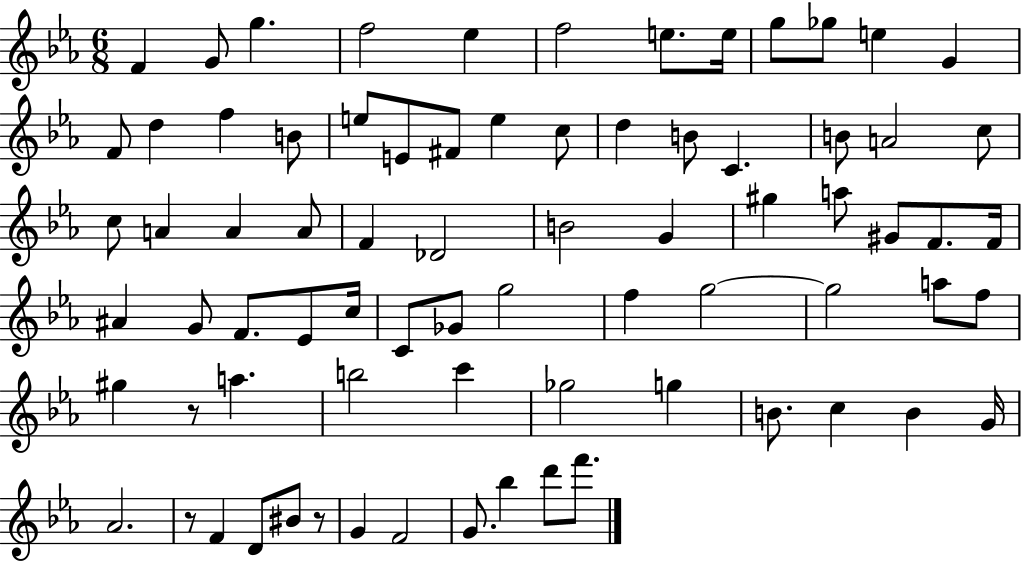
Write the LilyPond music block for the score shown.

{
  \clef treble
  \numericTimeSignature
  \time 6/8
  \key ees \major
  f'4 g'8 g''4. | f''2 ees''4 | f''2 e''8. e''16 | g''8 ges''8 e''4 g'4 | \break f'8 d''4 f''4 b'8 | e''8 e'8 fis'8 e''4 c''8 | d''4 b'8 c'4. | b'8 a'2 c''8 | \break c''8 a'4 a'4 a'8 | f'4 des'2 | b'2 g'4 | gis''4 a''8 gis'8 f'8. f'16 | \break ais'4 g'8 f'8. ees'8 c''16 | c'8 ges'8 g''2 | f''4 g''2~ | g''2 a''8 f''8 | \break gis''4 r8 a''4. | b''2 c'''4 | ges''2 g''4 | b'8. c''4 b'4 g'16 | \break aes'2. | r8 f'4 d'8 bis'8 r8 | g'4 f'2 | g'8. bes''4 d'''8 f'''8. | \break \bar "|."
}